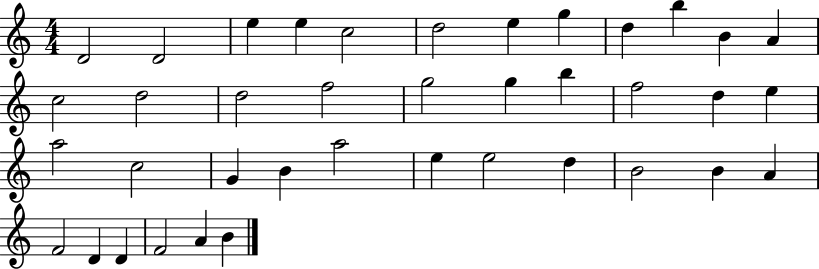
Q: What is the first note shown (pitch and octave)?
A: D4